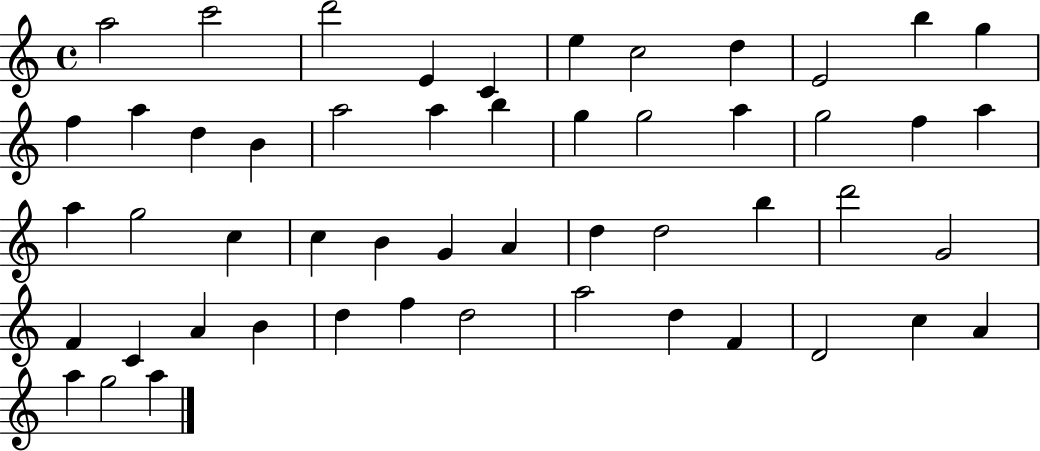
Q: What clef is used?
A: treble